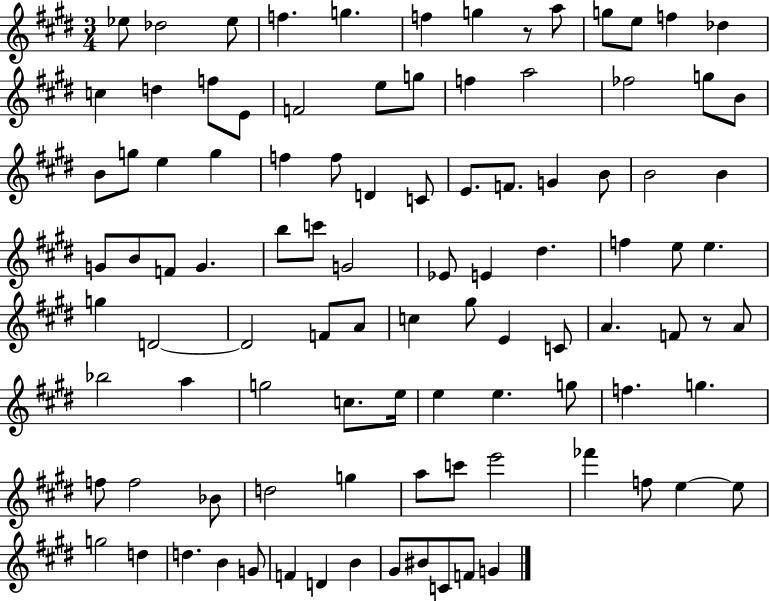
Eb5/e Db5/h Eb5/e F5/q. G5/q. F5/q G5/q R/e A5/e G5/e E5/e F5/q Db5/q C5/q D5/q F5/e E4/e F4/h E5/e G5/e F5/q A5/h Fb5/h G5/e B4/e B4/e G5/e E5/q G5/q F5/q F5/e D4/q C4/e E4/e. F4/e. G4/q B4/e B4/h B4/q G4/e B4/e F4/e G4/q. B5/e C6/e G4/h Eb4/e E4/q D#5/q. F5/q E5/e E5/q. G5/q D4/h D4/h F4/e A4/e C5/q G#5/e E4/q C4/e A4/q. F4/e R/e A4/e Bb5/h A5/q G5/h C5/e. E5/s E5/q E5/q. G5/e F5/q. G5/q. F5/e F5/h Bb4/e D5/h G5/q A5/e C6/e E6/h Fb6/q F5/e E5/q E5/e G5/h D5/q D5/q. B4/q G4/e F4/q D4/q B4/q G#4/e B#4/e C4/e F4/e G4/q